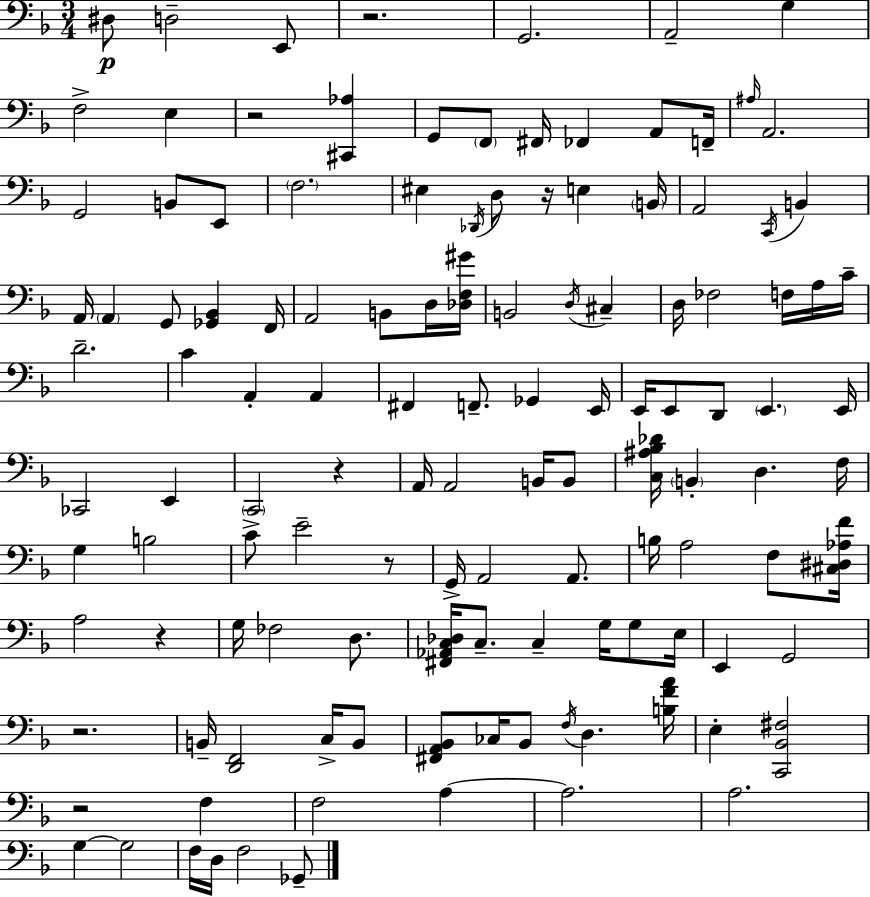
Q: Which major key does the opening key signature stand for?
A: F major